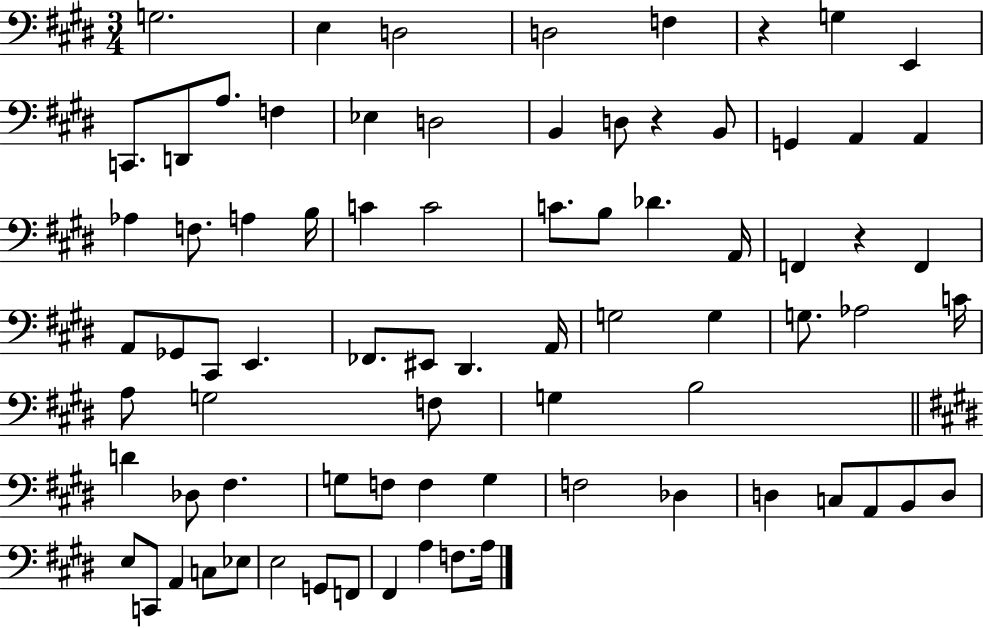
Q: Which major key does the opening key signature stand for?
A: E major